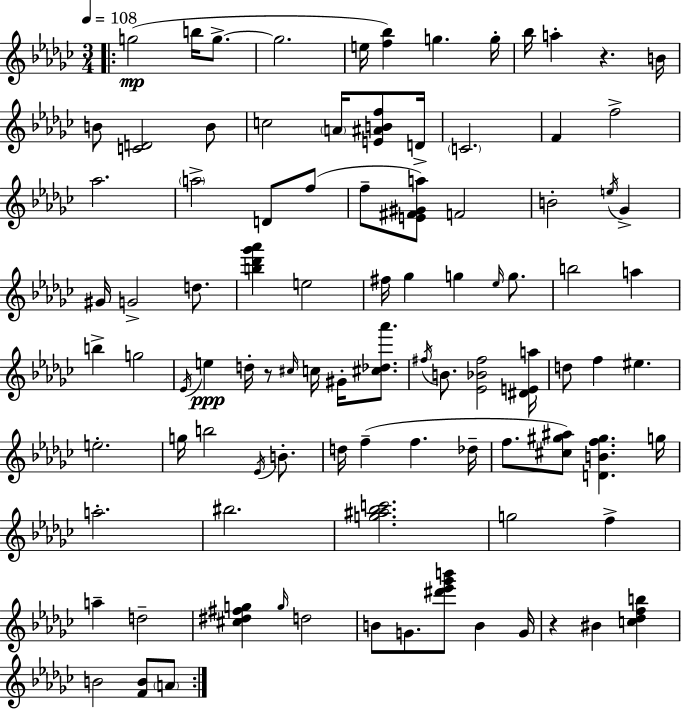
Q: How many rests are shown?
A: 3